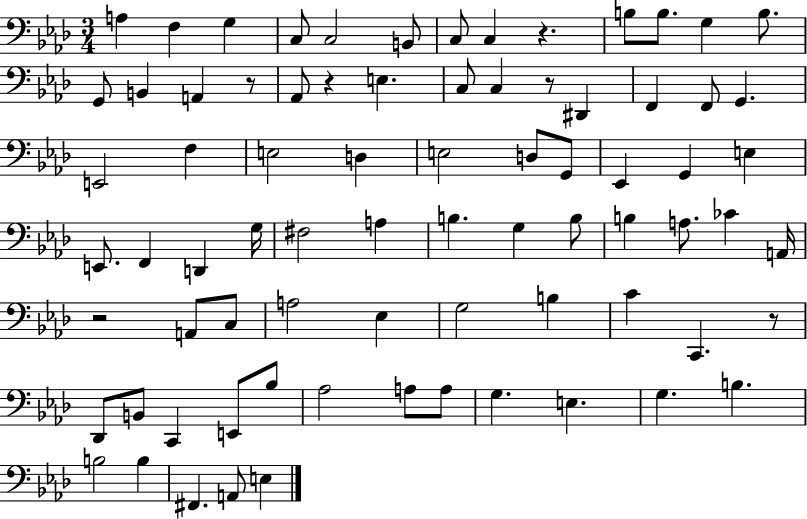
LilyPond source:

{
  \clef bass
  \numericTimeSignature
  \time 3/4
  \key aes \major
  a4 f4 g4 | c8 c2 b,8 | c8 c4 r4. | b8 b8. g4 b8. | \break g,8 b,4 a,4 r8 | aes,8 r4 e4. | c8 c4 r8 dis,4 | f,4 f,8 g,4. | \break e,2 f4 | e2 d4 | e2 d8 g,8 | ees,4 g,4 e4 | \break e,8. f,4 d,4 g16 | fis2 a4 | b4. g4 b8 | b4 a8. ces'4 a,16 | \break r2 a,8 c8 | a2 ees4 | g2 b4 | c'4 c,4. r8 | \break des,8 b,8 c,4 e,8 bes8 | aes2 a8 a8 | g4. e4. | g4. b4. | \break b2 b4 | fis,4. a,8 e4 | \bar "|."
}